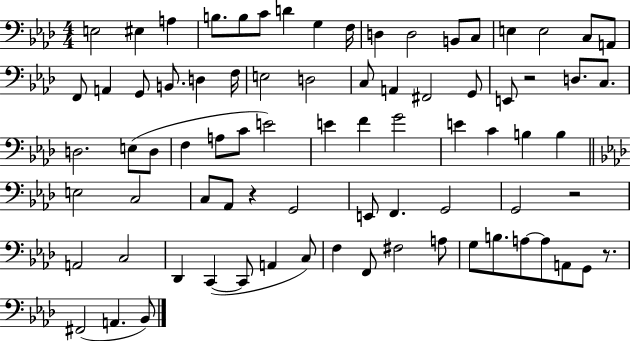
E3/h E#3/q A3/q B3/e. B3/e C4/e D4/q G3/q F3/s D3/q D3/h B2/e C3/e E3/q E3/h C3/e A2/e F2/e A2/q G2/e B2/e. D3/q F3/s E3/h D3/h C3/e A2/q F#2/h G2/e E2/e R/h D3/e. C3/e. D3/h. E3/e D3/e F3/q A3/e C4/e E4/h E4/q F4/q G4/h E4/q C4/q B3/q B3/q E3/h C3/h C3/e Ab2/e R/q G2/h E2/e F2/q. G2/h G2/h R/h A2/h C3/h Db2/q C2/q C2/e A2/q C3/e F3/q F2/e F#3/h A3/e G3/e B3/e. A3/e A3/e A2/e G2/e R/e. F#2/h A2/q. Bb2/e